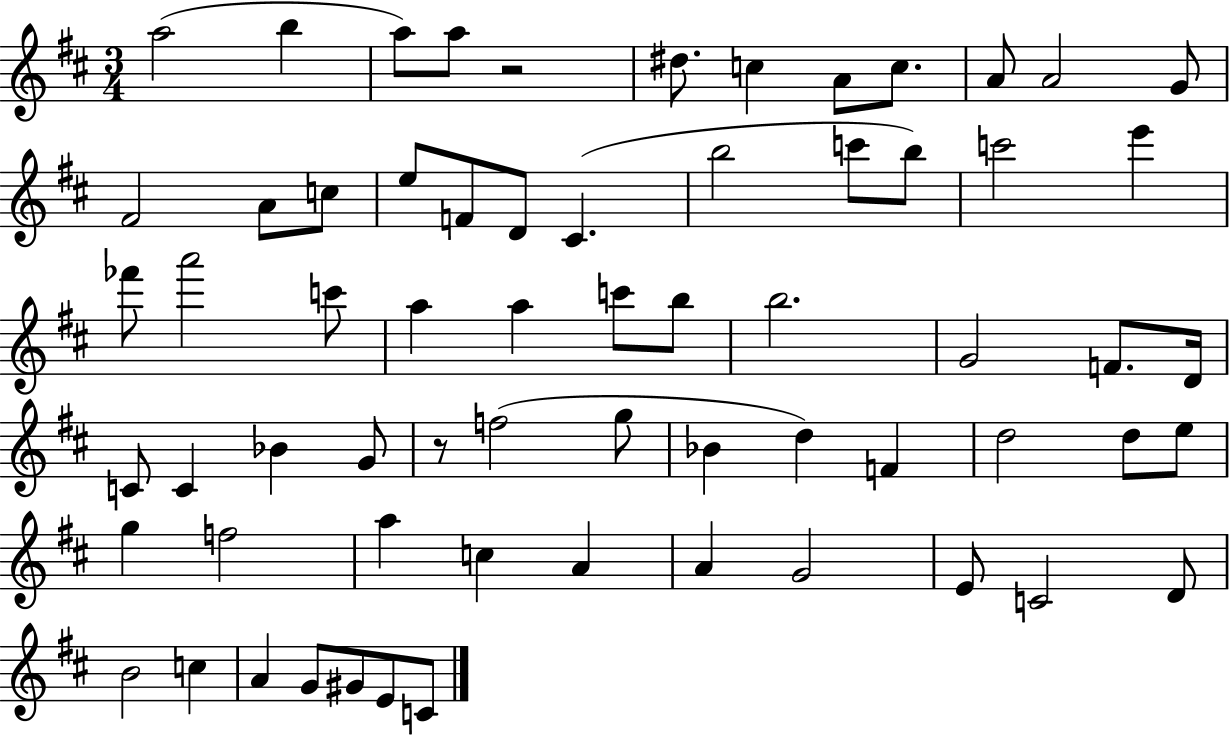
X:1
T:
M:3/4
L:1/8
K:D
(a4 b2 | a) a z4 | ^d3/2 =c2 A =c3/2 | A A4 G |
F4 A =c | e =F D (C3 | b4 =c' b) | =c'4 e'2 |
_f' a'4 =c' | a2 a2 =c' b | b6 | G4 =F3/2 D/2 |
=C =C2 _B2 G | z (=f4 g | _B2 d2) =F2 | d4 d e |
g2 =f4 | a2 =c2 A2 | A2 G4 | E =C4 D |
B4 =c2 | A2 G ^G E =C |]